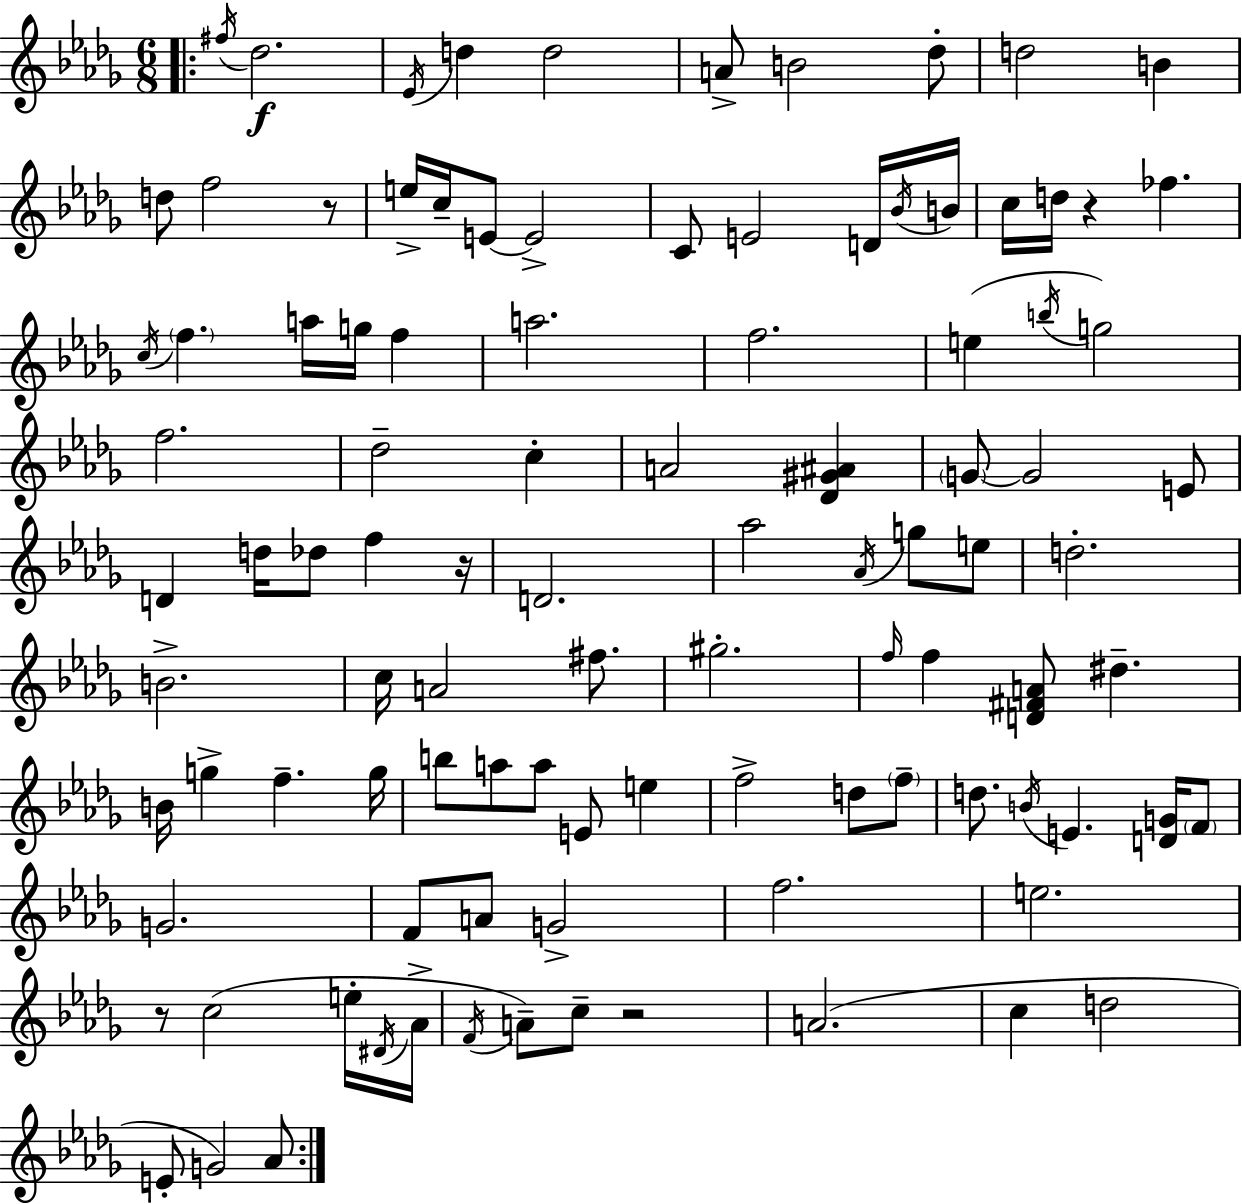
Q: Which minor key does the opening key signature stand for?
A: Bb minor